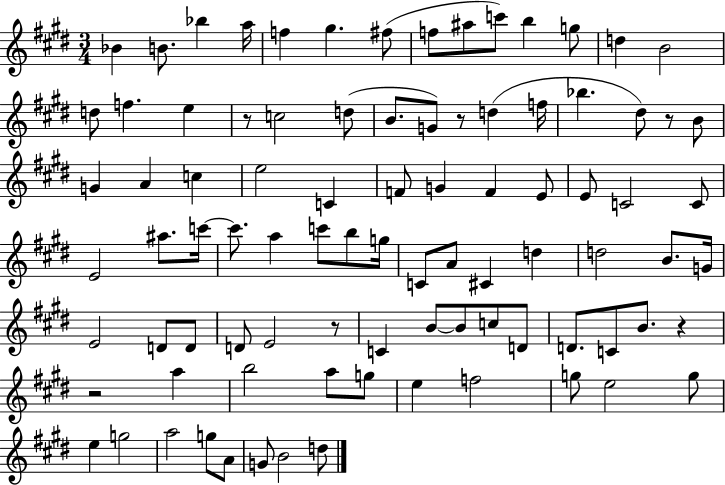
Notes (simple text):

Bb4/q B4/e. Bb5/q A5/s F5/q G#5/q. F#5/e F5/e A#5/e C6/e B5/q G5/e D5/q B4/h D5/e F5/q. E5/q R/e C5/h D5/e B4/e. G4/e R/e D5/q F5/s Bb5/q. D#5/e R/e B4/e G4/q A4/q C5/q E5/h C4/q F4/e G4/q F4/q E4/e E4/e C4/h C4/e E4/h A#5/e. C6/s C6/e. A5/q C6/e B5/e G5/s C4/e A4/e C#4/q D5/q D5/h B4/e. G4/s E4/h D4/e D4/e D4/e E4/h R/e C4/q B4/e B4/e C5/e D4/e D4/e. C4/e B4/e. R/q R/h A5/q B5/h A5/e G5/e E5/q F5/h G5/e E5/h G5/e E5/q G5/h A5/h G5/e A4/e G4/e B4/h D5/e